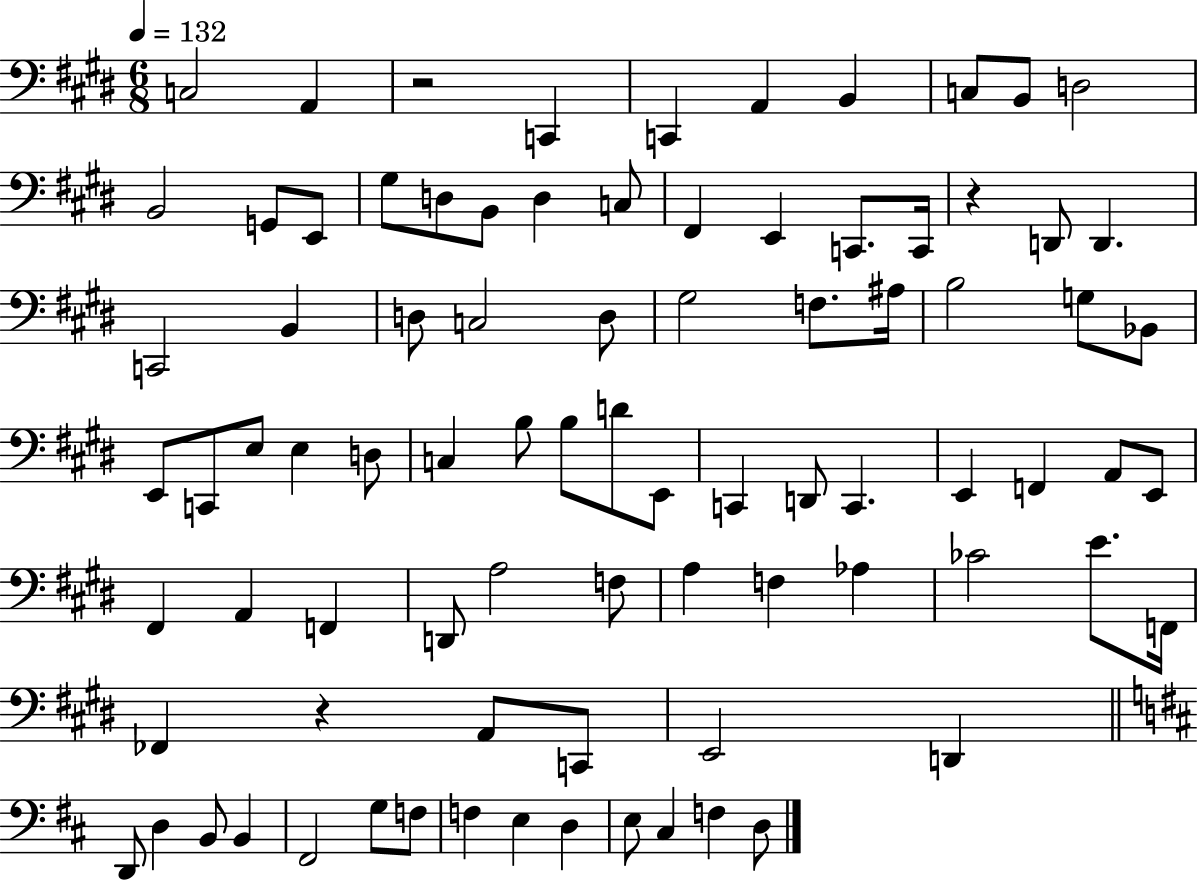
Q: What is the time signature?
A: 6/8